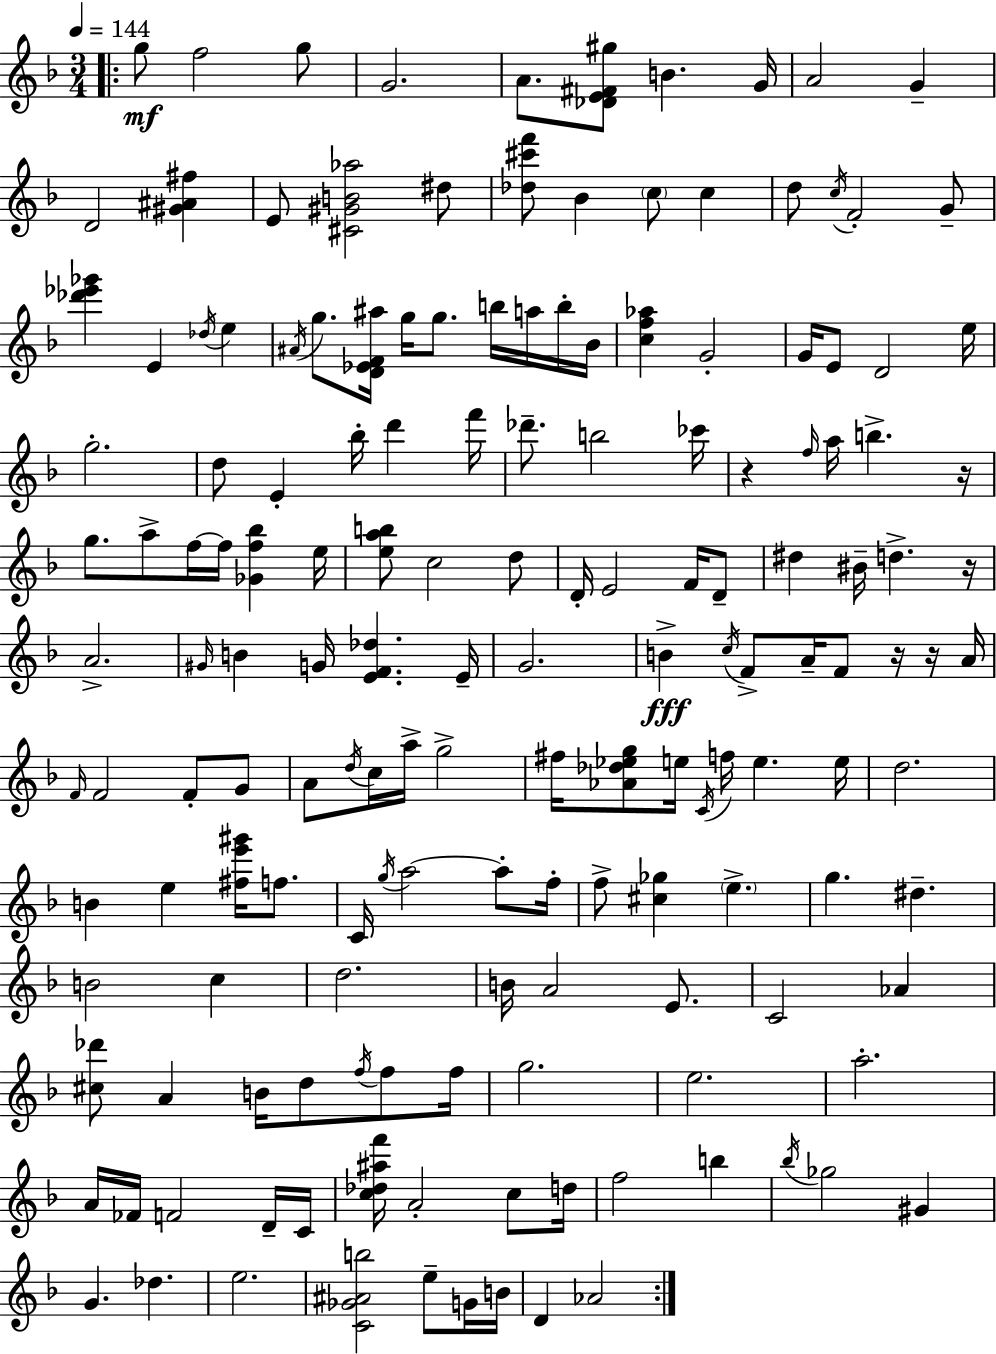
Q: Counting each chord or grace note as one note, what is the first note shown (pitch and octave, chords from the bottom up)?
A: G5